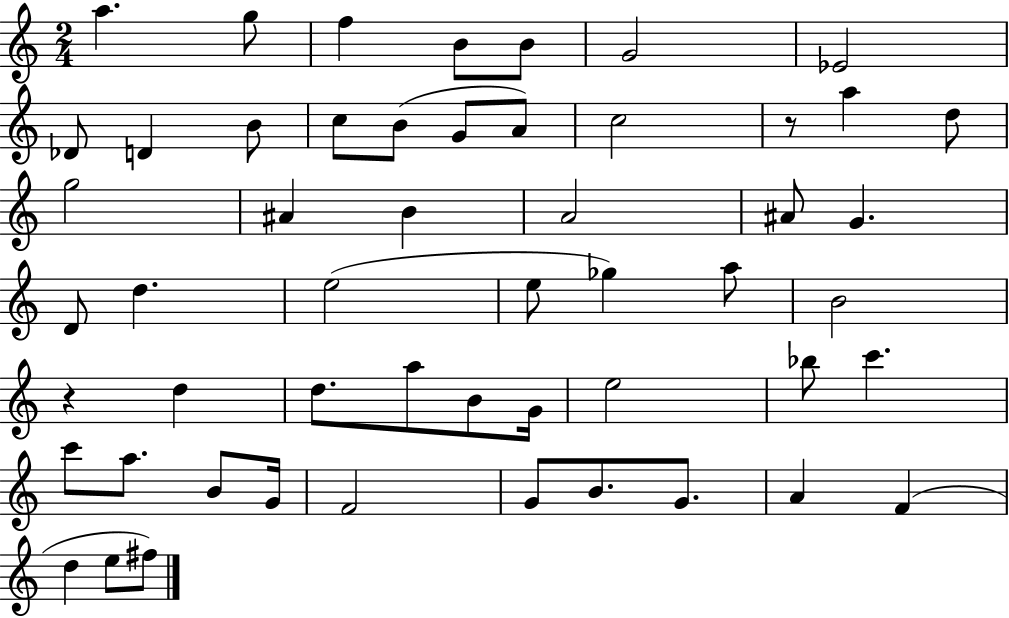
{
  \clef treble
  \numericTimeSignature
  \time 2/4
  \key c \major
  a''4. g''8 | f''4 b'8 b'8 | g'2 | ees'2 | \break des'8 d'4 b'8 | c''8 b'8( g'8 a'8) | c''2 | r8 a''4 d''8 | \break g''2 | ais'4 b'4 | a'2 | ais'8 g'4. | \break d'8 d''4. | e''2( | e''8 ges''4) a''8 | b'2 | \break r4 d''4 | d''8. a''8 b'8 g'16 | e''2 | bes''8 c'''4. | \break c'''8 a''8. b'8 g'16 | f'2 | g'8 b'8. g'8. | a'4 f'4( | \break d''4 e''8 fis''8) | \bar "|."
}